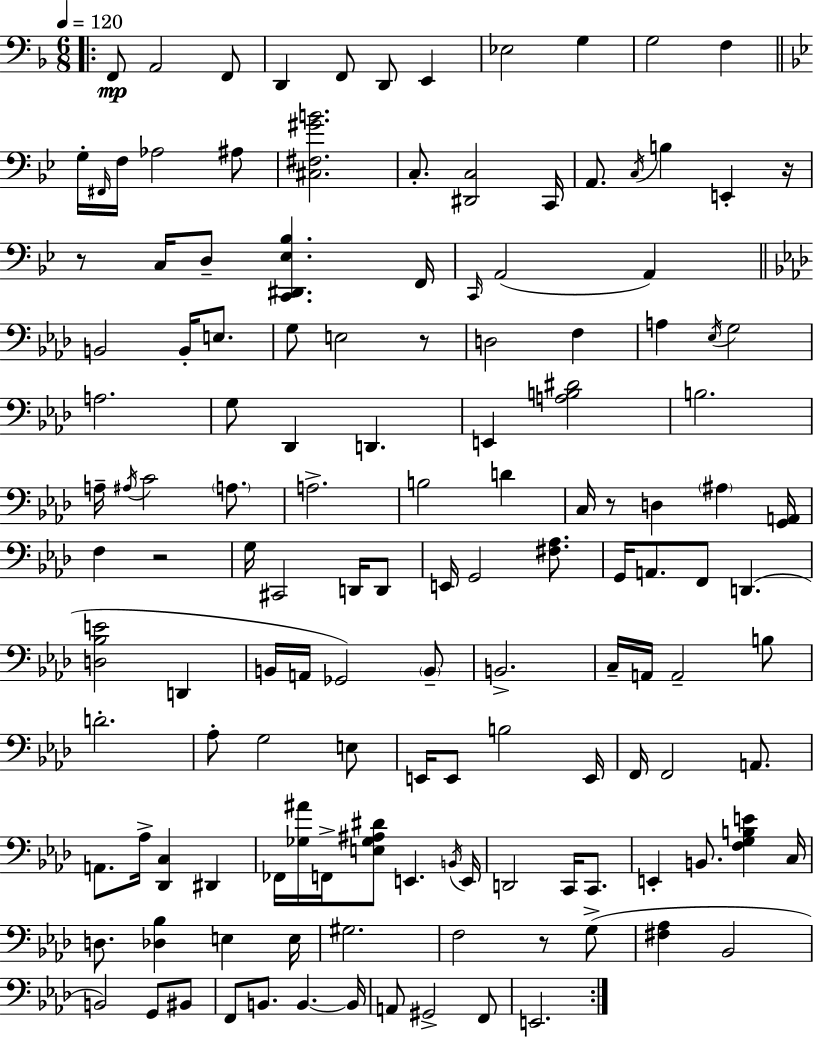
F2/e A2/h F2/e D2/q F2/e D2/e E2/q Eb3/h G3/q G3/h F3/q G3/s {F#2/s} F3/s Ab3/h A#3/e [C#3,F#3,G#4,B4]/h. C3/e. [D#2,C3]/h C2/s A2/e. {C3/s} B3/q E2/q R/s R/e C3/s D3/e [C2,D#2,Eb3,Bb3]/q. F2/s {C2/s} A2/h A2/q B2/h B2/s E3/e. G3/e E3/h R/e D3/h F3/q A3/q {Eb3/s} G3/h A3/h. G3/e Db2/q D2/q. E2/q [A3,B3,D#4]/h B3/h. A3/s {A#3/s} C4/h A3/e. A3/h. B3/h D4/q C3/s R/e D3/q A#3/q [G2,A2]/s F3/q R/h G3/s C#2/h D2/s D2/e E2/s G2/h [F#3,Ab3]/e. G2/s A2/e. F2/e D2/q. [D3,Bb3,E4]/h D2/q B2/s A2/s Gb2/h B2/e B2/h. C3/s A2/s A2/h B3/e D4/h. Ab3/e G3/h E3/e E2/s E2/e B3/h E2/s F2/s F2/h A2/e. A2/e. Ab3/s [Db2,C3]/q D#2/q Fb2/s [Gb3,A#4]/s F2/s [E3,Gb3,A#3,D#4]/e E2/q. {B2/s} E2/s D2/h C2/s C2/e. E2/q B2/e. [F3,G3,B3,E4]/q C3/s D3/e. [Db3,Bb3]/q E3/q E3/s G#3/h. F3/h R/e G3/e [F#3,Ab3]/q Bb2/h B2/h G2/e B#2/e F2/e B2/e. B2/q. B2/s A2/e G#2/h F2/e E2/h.